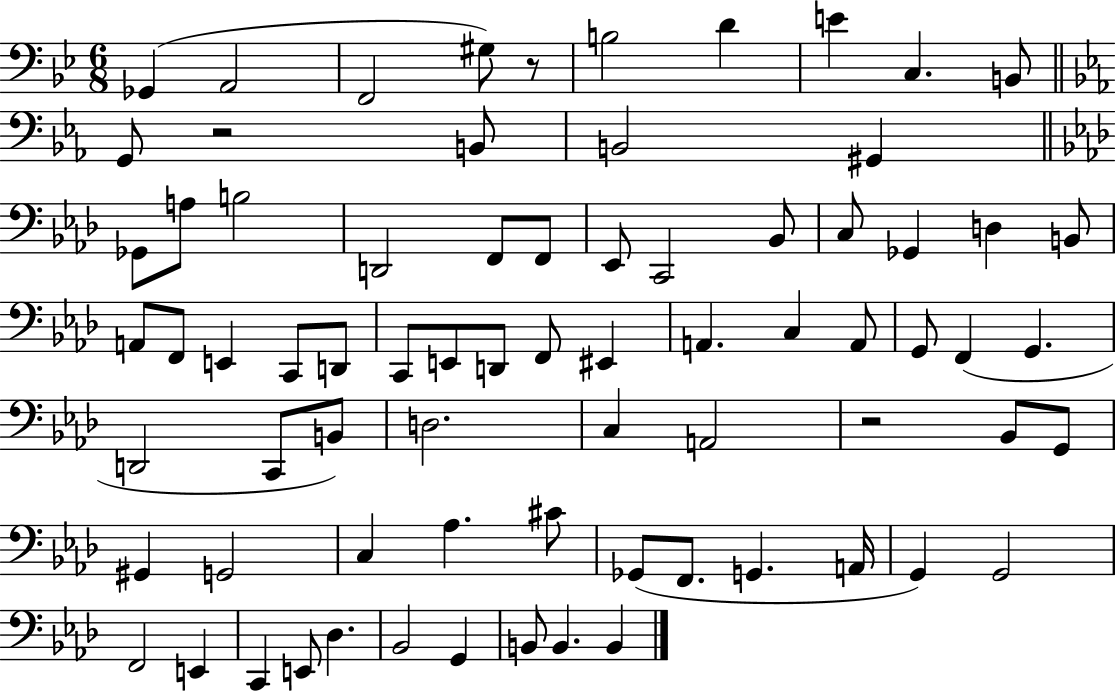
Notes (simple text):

Gb2/q A2/h F2/h G#3/e R/e B3/h D4/q E4/q C3/q. B2/e G2/e R/h B2/e B2/h G#2/q Gb2/e A3/e B3/h D2/h F2/e F2/e Eb2/e C2/h Bb2/e C3/e Gb2/q D3/q B2/e A2/e F2/e E2/q C2/e D2/e C2/e E2/e D2/e F2/e E#2/q A2/q. C3/q A2/e G2/e F2/q G2/q. D2/h C2/e B2/e D3/h. C3/q A2/h R/h Bb2/e G2/e G#2/q G2/h C3/q Ab3/q. C#4/e Gb2/e F2/e. G2/q. A2/s G2/q G2/h F2/h E2/q C2/q E2/e Db3/q. Bb2/h G2/q B2/e B2/q. B2/q